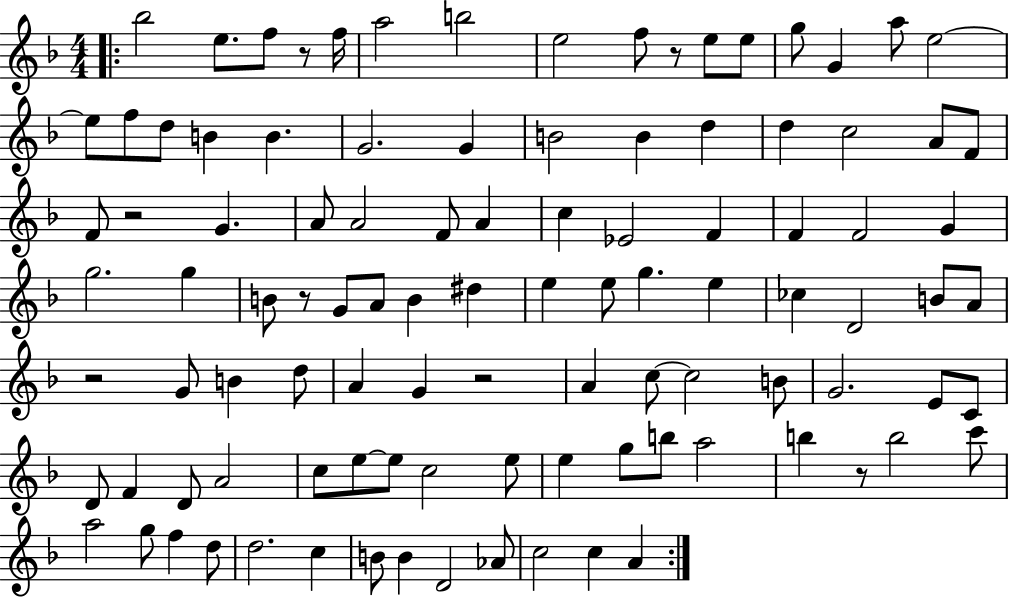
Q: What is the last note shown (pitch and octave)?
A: A4